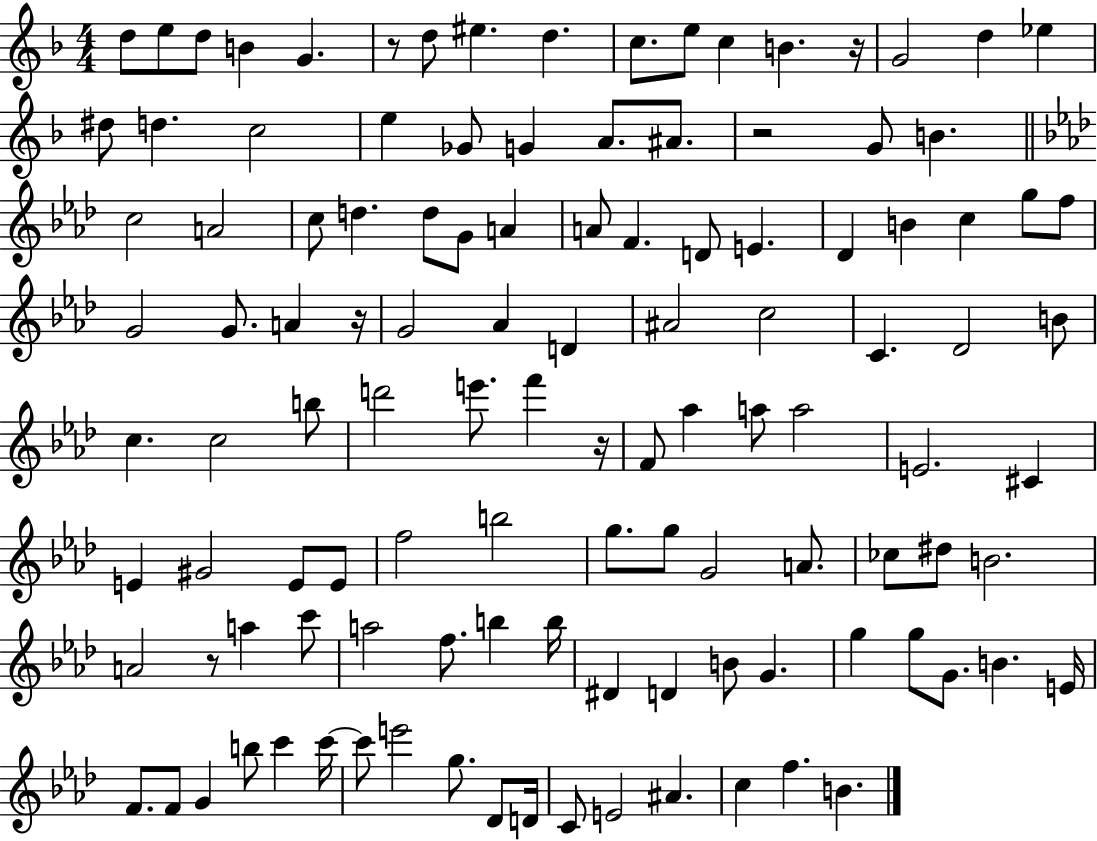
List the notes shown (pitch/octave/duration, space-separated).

D5/e E5/e D5/e B4/q G4/q. R/e D5/e E#5/q. D5/q. C5/e. E5/e C5/q B4/q. R/s G4/h D5/q Eb5/q D#5/e D5/q. C5/h E5/q Gb4/e G4/q A4/e. A#4/e. R/h G4/e B4/q. C5/h A4/h C5/e D5/q. D5/e G4/e A4/q A4/e F4/q. D4/e E4/q. Db4/q B4/q C5/q G5/e F5/e G4/h G4/e. A4/q R/s G4/h Ab4/q D4/q A#4/h C5/h C4/q. Db4/h B4/e C5/q. C5/h B5/e D6/h E6/e. F6/q R/s F4/e Ab5/q A5/e A5/h E4/h. C#4/q E4/q G#4/h E4/e E4/e F5/h B5/h G5/e. G5/e G4/h A4/e. Cb5/e D#5/e B4/h. A4/h R/e A5/q C6/e A5/h F5/e. B5/q B5/s D#4/q D4/q B4/e G4/q. G5/q G5/e G4/e. B4/q. E4/s F4/e. F4/e G4/q B5/e C6/q C6/s C6/e E6/h G5/e. Db4/e D4/s C4/e E4/h A#4/q. C5/q F5/q. B4/q.